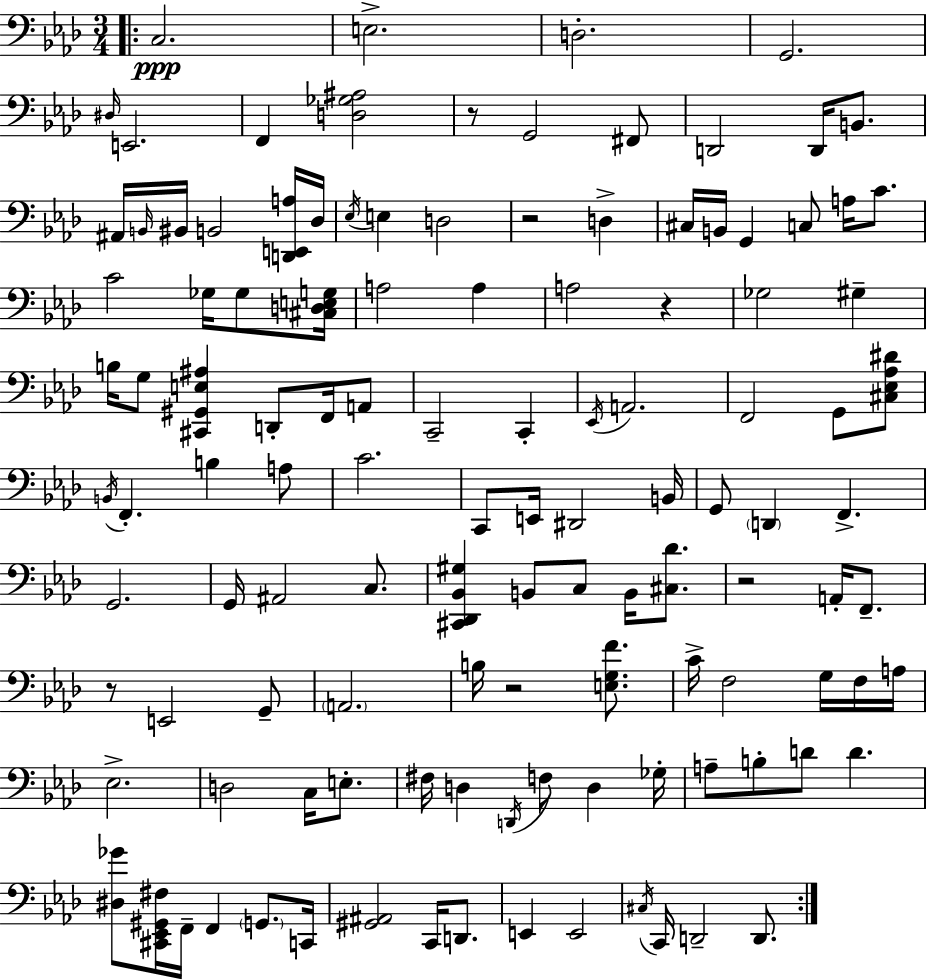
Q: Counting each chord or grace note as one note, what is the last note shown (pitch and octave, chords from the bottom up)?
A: D2